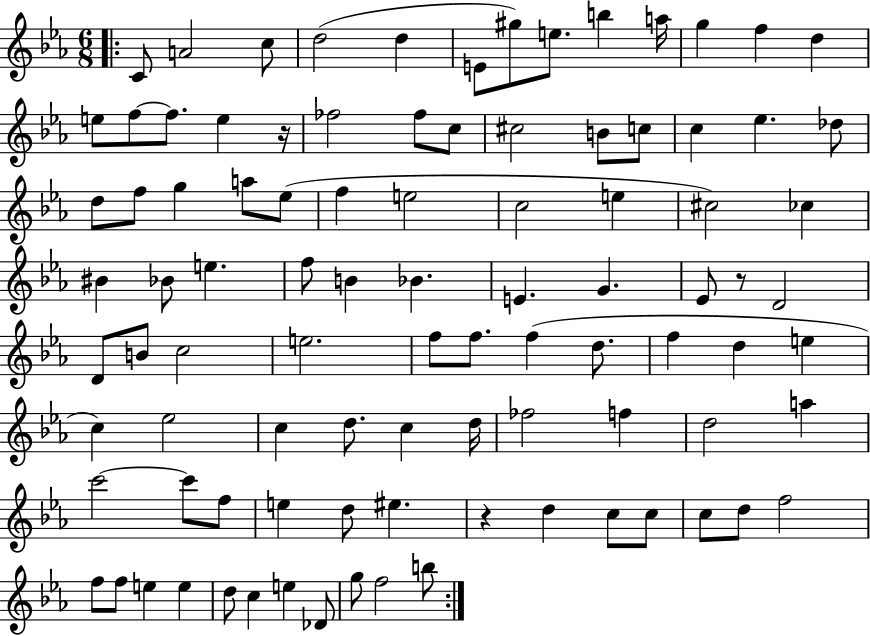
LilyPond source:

{
  \clef treble
  \numericTimeSignature
  \time 6/8
  \key ees \major
  \repeat volta 2 { \bar ".|:" c'8 a'2 c''8 | d''2( d''4 | e'8 gis''8) e''8. b''4 a''16 | g''4 f''4 d''4 | \break e''8 f''8~ f''8. e''4 r16 | fes''2 fes''8 c''8 | cis''2 b'8 c''8 | c''4 ees''4. des''8 | \break d''8 f''8 g''4 a''8 ees''8( | f''4 e''2 | c''2 e''4 | cis''2) ces''4 | \break bis'4 bes'8 e''4. | f''8 b'4 bes'4. | e'4. g'4. | ees'8 r8 d'2 | \break d'8 b'8 c''2 | e''2. | f''8 f''8. f''4( d''8. | f''4 d''4 e''4 | \break c''4) ees''2 | c''4 d''8. c''4 d''16 | fes''2 f''4 | d''2 a''4 | \break c'''2~ c'''8 f''8 | e''4 d''8 eis''4. | r4 d''4 c''8 c''8 | c''8 d''8 f''2 | \break f''8 f''8 e''4 e''4 | d''8 c''4 e''4 des'8 | g''8 f''2 b''8 | }
}